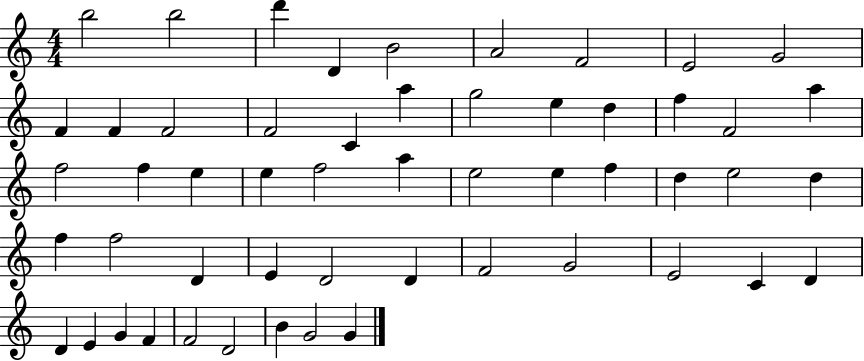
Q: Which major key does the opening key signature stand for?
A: C major